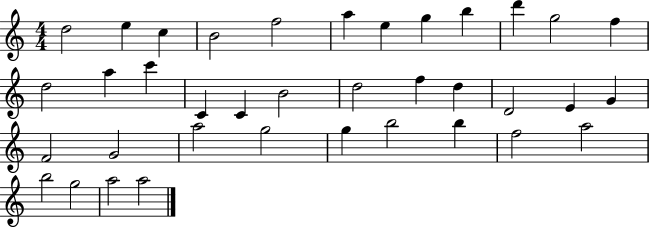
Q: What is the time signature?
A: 4/4